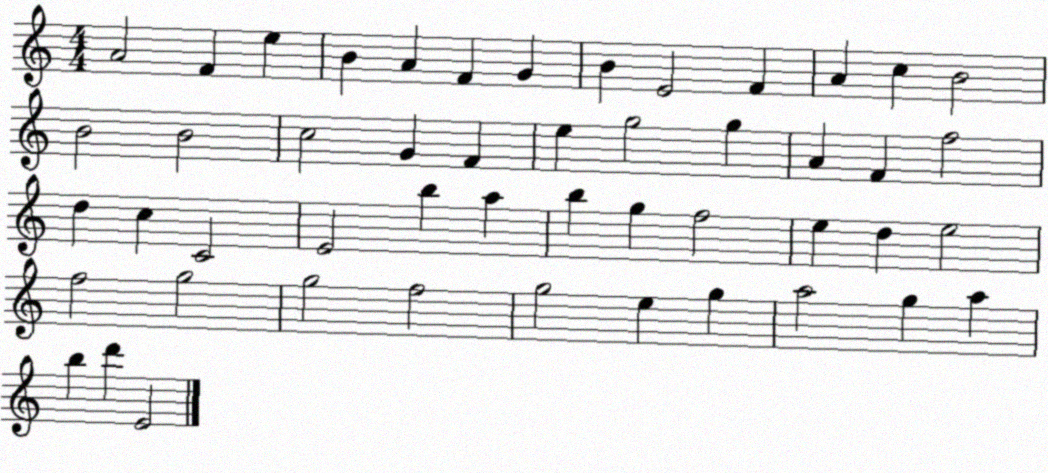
X:1
T:
M:4/4
L:1/8
K:C
A4 F2 e2 | B2 A2 F2 G2 | B2 E4 F2 | A2 c2 B4 |
B4 B4 | c4 G2 F2 | e2 g4 g2 | A2 F2 f4 |
d2 c2 C4 | E4 b2 a2 | b2 g2 f4 | e2 d2 e4 |
f4 g4 | g4 f4 | g4 e2 g2 | a4 g2 a2 |
b2 d'2 E4 |]